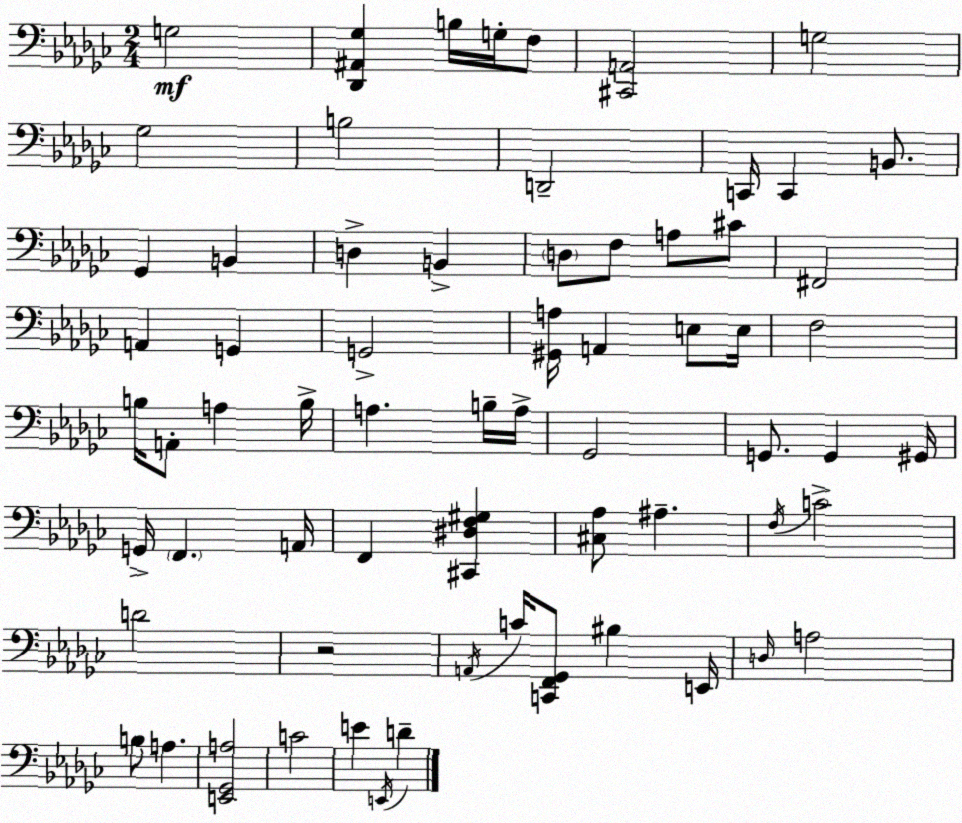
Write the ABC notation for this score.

X:1
T:
M:2/4
L:1/8
K:Ebm clef=bass
!mf!=G,4 | [D,,^A,,G,]2 =B,/2 .=G,/2 F, | [^C,,=A,,]4 | =G,4 |
G,4 | =B,4 | !tenuto!=D,,4 | =C,,/2 =C,,2 =B,,3/2 |
G,,2 =B,,2 | !accent!=D,2 !accent!=B,,2 | =D, F, =A, ^C | ^F,,4 |
=A,,2 =G,,2 | !accent!=G,,4 | [^G,,=A,]/2 =A,,2 =E, =E,/2 | F,4 |
=B,/2 .=A,, =A,2 !accent!=B,/2 | =A,3 !tenuto!=B,/2 !accent!=A,/2 | G,,4 | =G,,3/2 =G,,2 ^G,,/2 |
!accent!=G,,/2 F,,3 =A,,/2 | F,,2 [^C,,^D,F,^G,]2 | [^C,A,] !tenuto!^A,3 | {/F,/2} !accent!=C4 |
=D4 | z4 | {/=A,,/2} =C/2 [=C,,F,,G,,] ^B,2 =E,,/2 | {=D,/2} =A,4 |
=B, =A,3 | [=E,,G,,=A,]4 | =C4 | =E2 {/=E,,/2} !tenuto!=D2 |]